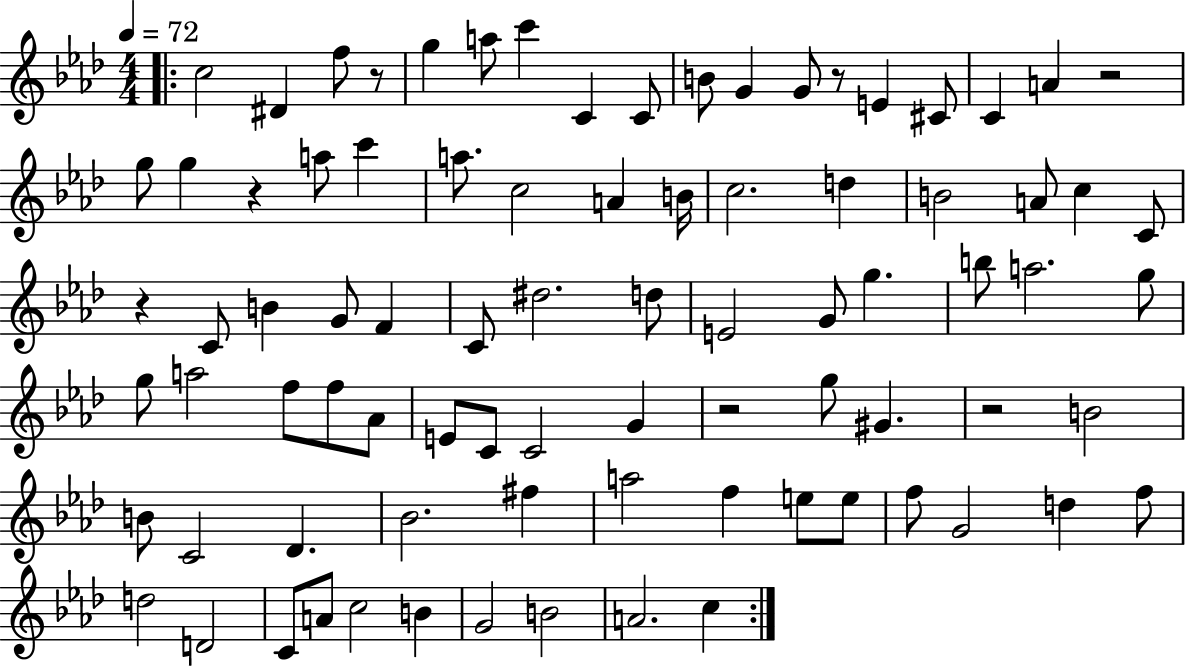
C5/h D#4/q F5/e R/e G5/q A5/e C6/q C4/q C4/e B4/e G4/q G4/e R/e E4/q C#4/e C4/q A4/q R/h G5/e G5/q R/q A5/e C6/q A5/e. C5/h A4/q B4/s C5/h. D5/q B4/h A4/e C5/q C4/e R/q C4/e B4/q G4/e F4/q C4/e D#5/h. D5/e E4/h G4/e G5/q. B5/e A5/h. G5/e G5/e A5/h F5/e F5/e Ab4/e E4/e C4/e C4/h G4/q R/h G5/e G#4/q. R/h B4/h B4/e C4/h Db4/q. Bb4/h. F#5/q A5/h F5/q E5/e E5/e F5/e G4/h D5/q F5/e D5/h D4/h C4/e A4/e C5/h B4/q G4/h B4/h A4/h. C5/q